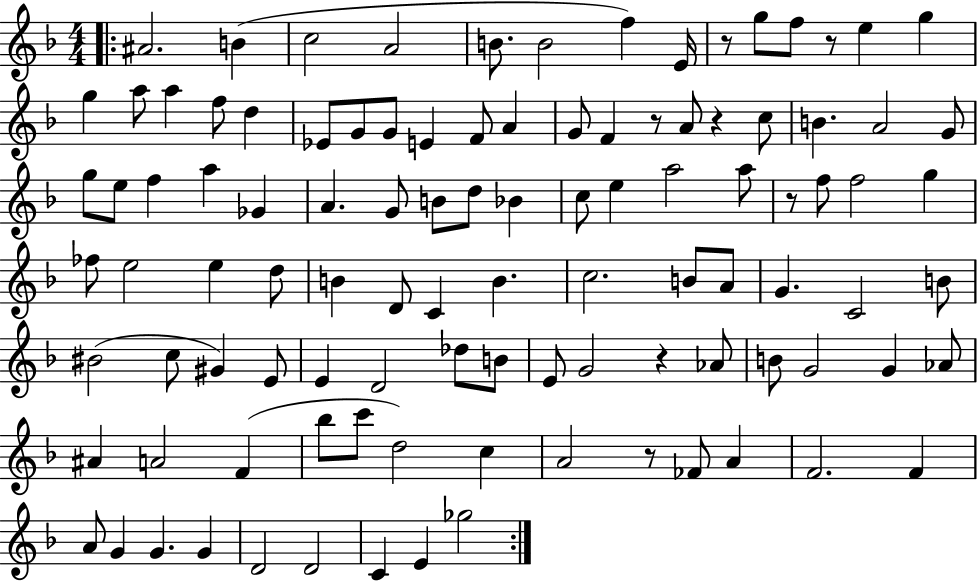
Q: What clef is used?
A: treble